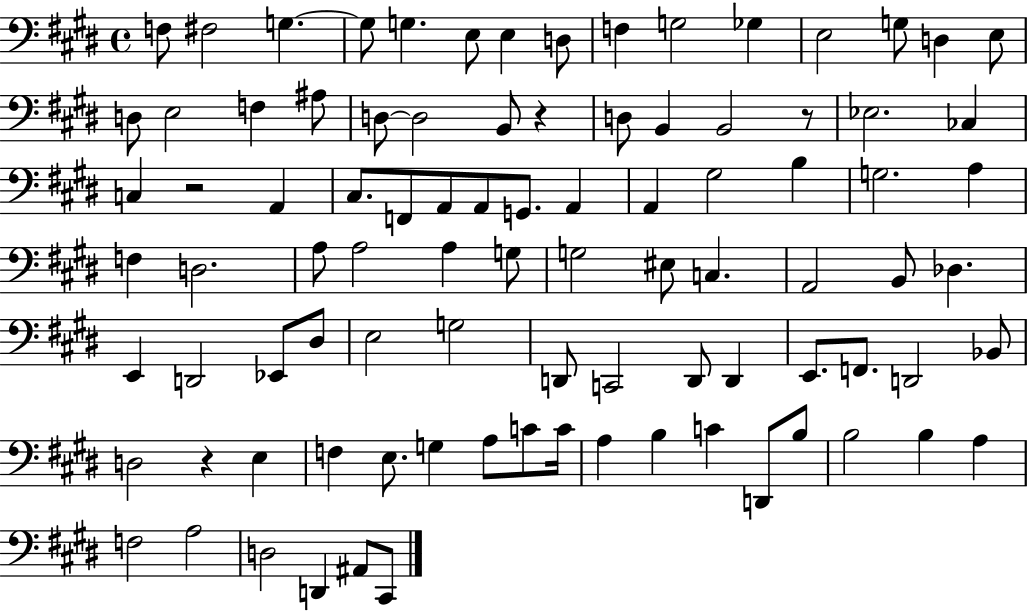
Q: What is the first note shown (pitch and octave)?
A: F3